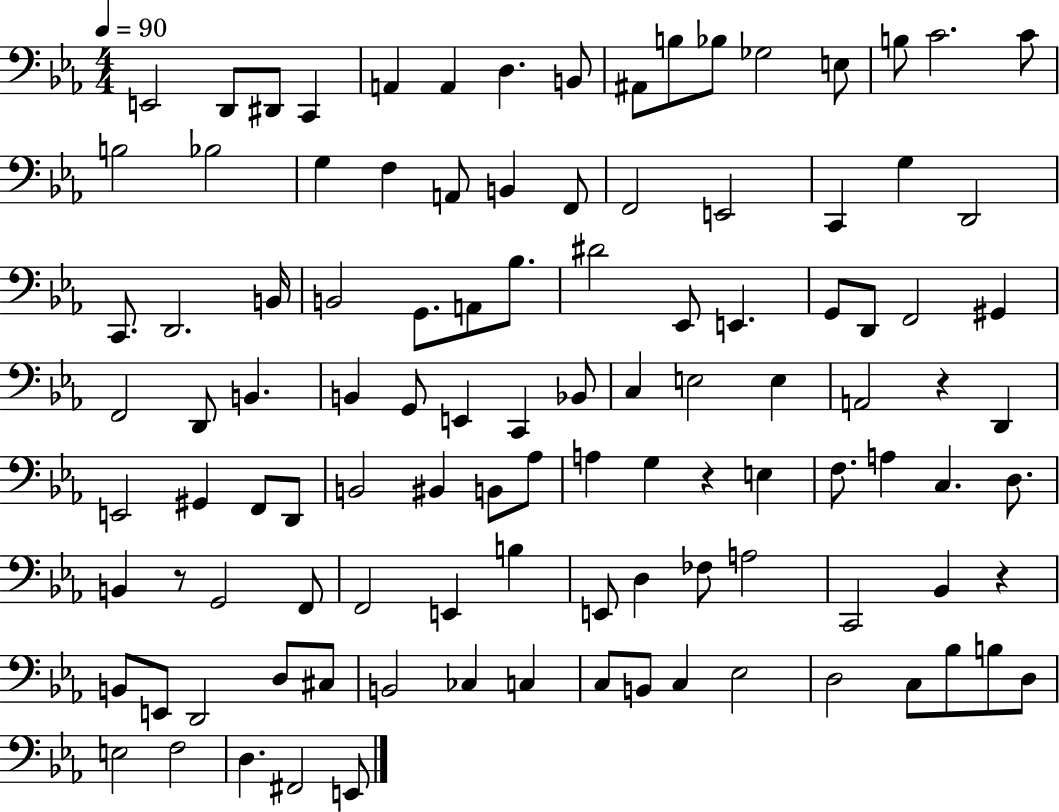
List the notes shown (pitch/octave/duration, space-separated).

E2/h D2/e D#2/e C2/q A2/q A2/q D3/q. B2/e A#2/e B3/e Bb3/e Gb3/h E3/e B3/e C4/h. C4/e B3/h Bb3/h G3/q F3/q A2/e B2/q F2/e F2/h E2/h C2/q G3/q D2/h C2/e. D2/h. B2/s B2/h G2/e. A2/e Bb3/e. D#4/h Eb2/e E2/q. G2/e D2/e F2/h G#2/q F2/h D2/e B2/q. B2/q G2/e E2/q C2/q Bb2/e C3/q E3/h E3/q A2/h R/q D2/q E2/h G#2/q F2/e D2/e B2/h B#2/q B2/e Ab3/e A3/q G3/q R/q E3/q F3/e. A3/q C3/q. D3/e. B2/q R/e G2/h F2/e F2/h E2/q B3/q E2/e D3/q Fb3/e A3/h C2/h Bb2/q R/q B2/e E2/e D2/h D3/e C#3/e B2/h Cb3/q C3/q C3/e B2/e C3/q Eb3/h D3/h C3/e Bb3/e B3/e D3/e E3/h F3/h D3/q. F#2/h E2/e